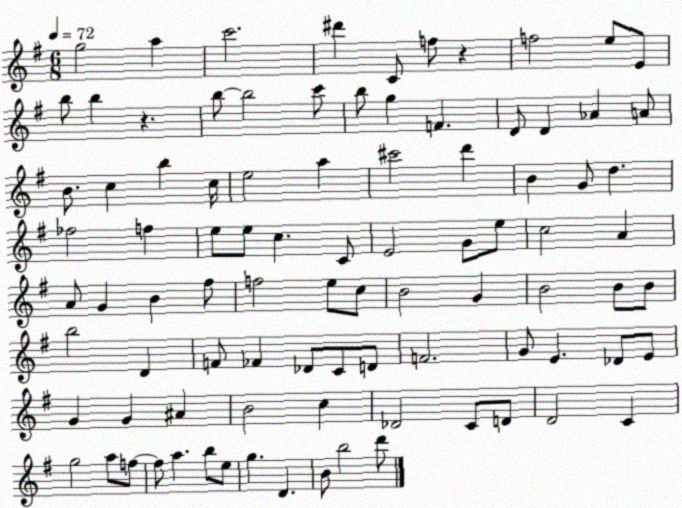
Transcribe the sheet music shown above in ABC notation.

X:1
T:
M:6/8
L:1/8
Q:1/4=72
K:G
g4 a2 | c'6 | ^d'2 C =f z2 | =f4 e E |
b b2 z3 | b- b4 c' | b g2 =F3 | D D2 _A2 =A |
B3/2 c2 b2 c/2 | e4 a2 | ^c'4 d'2 | B2 G d3 |
_f4 =f2 | e e c3 C | E4 G e | c4 A2 |
A G2 B2 f | =f4 e c | B4 G2 | B4 B B |
b4 D2 | =F _F2 _D C =D | =F6 | G E3 _D E |
G2 G2 ^A2 | B4 c2 | _D4 C =D | D4 C2 |
g4 a =f- | =f a3 b e | g3 D3 | B b4 d' |]